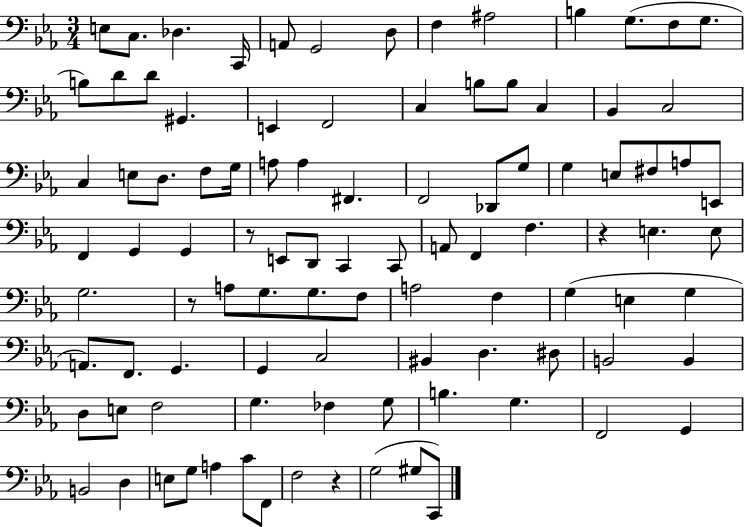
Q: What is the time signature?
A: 3/4